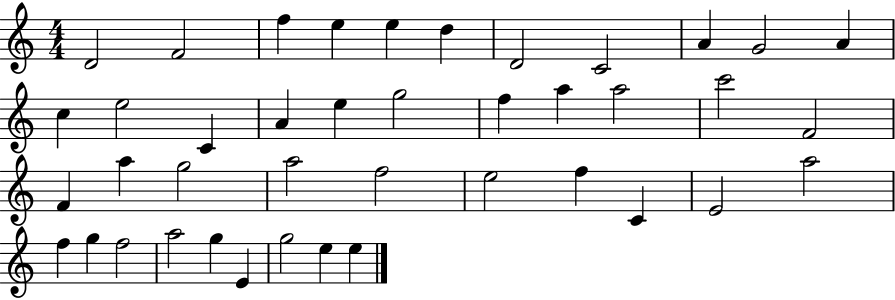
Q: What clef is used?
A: treble